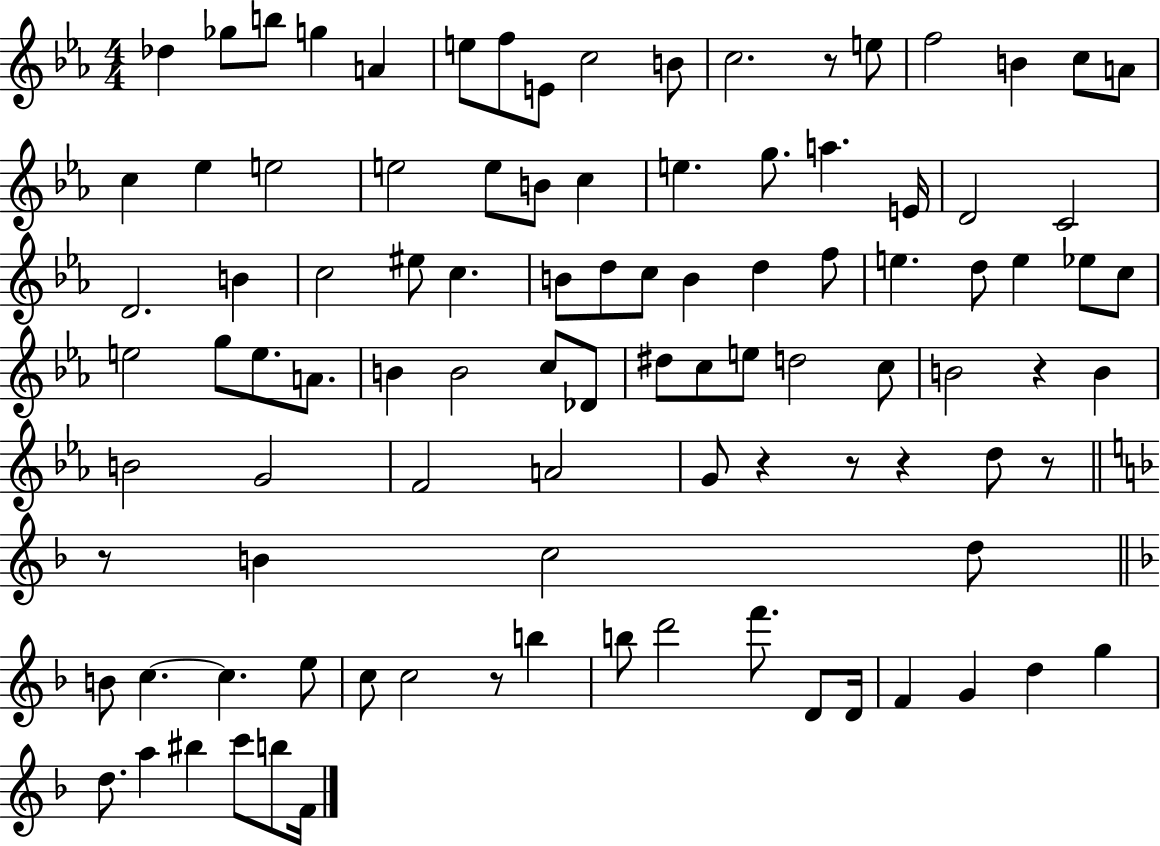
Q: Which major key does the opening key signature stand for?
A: Eb major